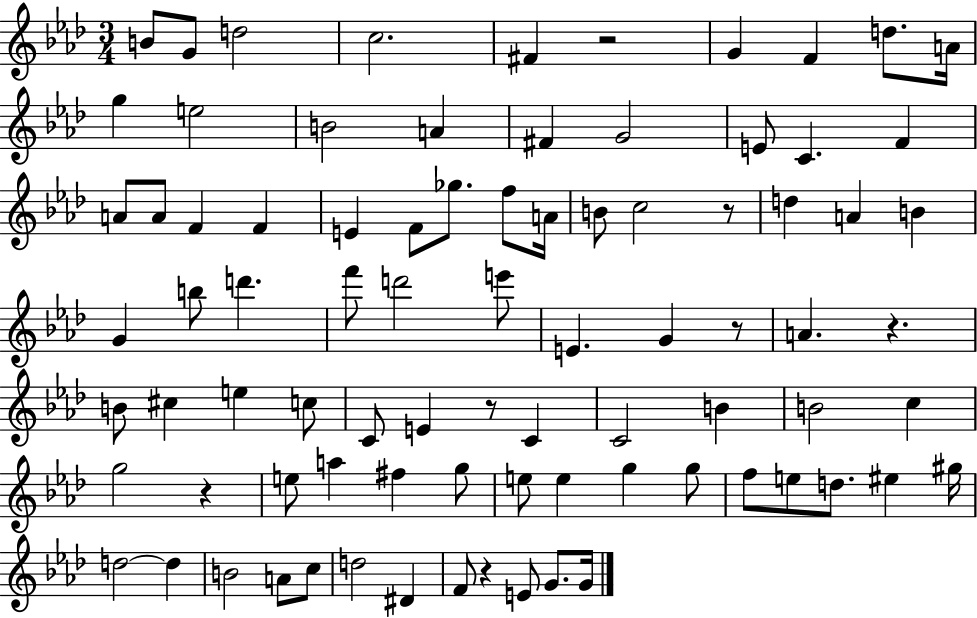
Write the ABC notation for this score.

X:1
T:
M:3/4
L:1/8
K:Ab
=B G =d4 | c6 | ^F2 z4 | G2 F2 =d3/2 =A/2 |
g2 =e4 | =B4 =A2 | ^F2 G4 | =E C3 F2 |
=A =A F2 F2 | =E2 F _g3/2 f =A/2 | =B c4 z | =d2 =A2 =B2 |
G2 =b =d'3 | f' =d'4 =e' | =E3 G2 z | =A3 z3 |
=B ^c2 =e2 =c | C =E2 z C2 | C4 =B2 | =B4 c2 |
g4 z2 | =e =a2 ^f2 g | =e =e2 g2 g | f =e =d3/2 ^e2 ^g/2 |
=d4- =d2 | =B4 =A c | =d4 ^D2 | F z2 =E G3/2 G/2 |]